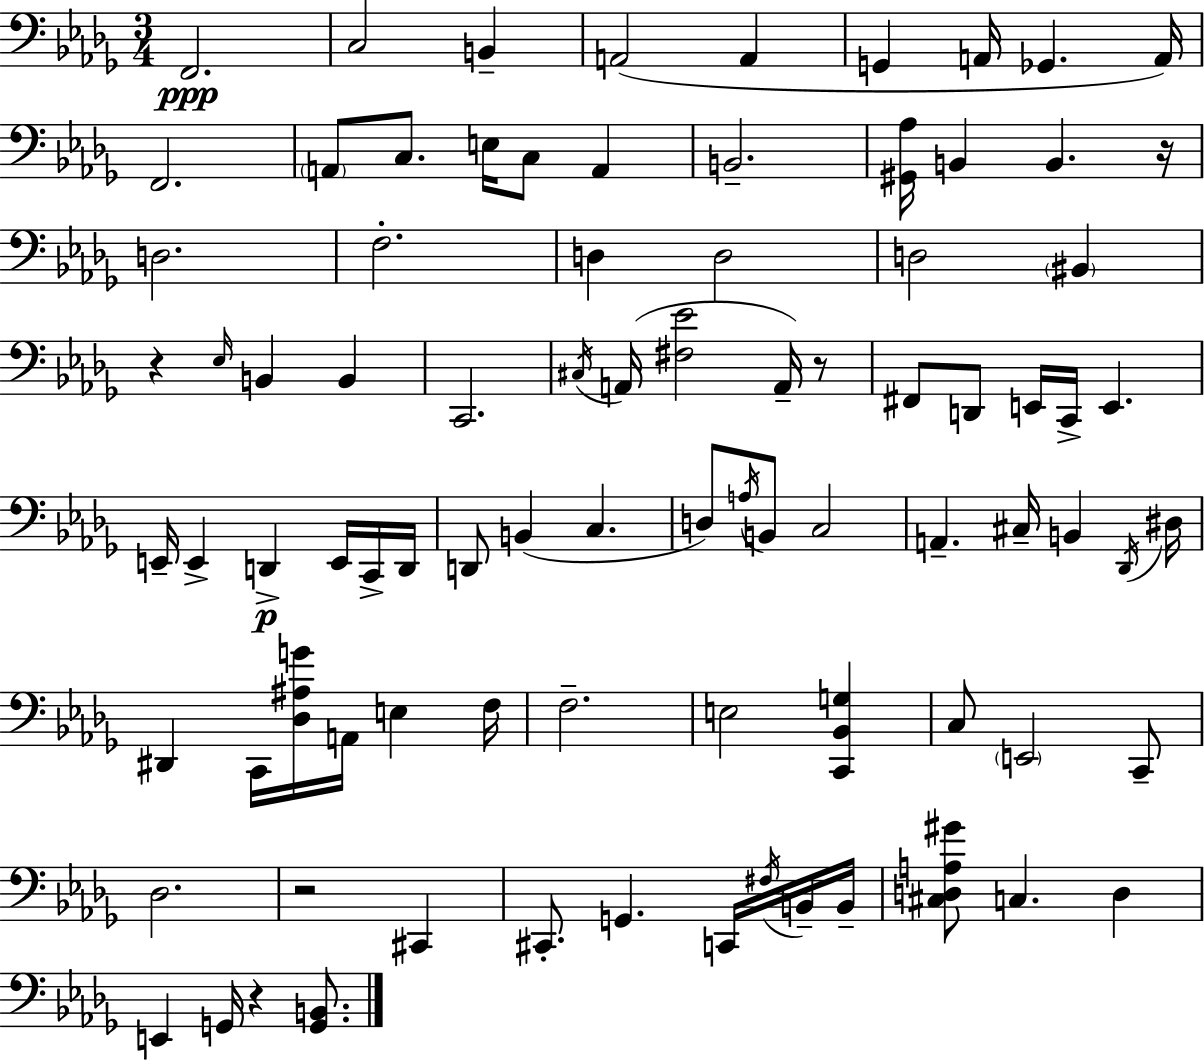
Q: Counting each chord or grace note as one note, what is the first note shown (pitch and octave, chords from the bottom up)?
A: F2